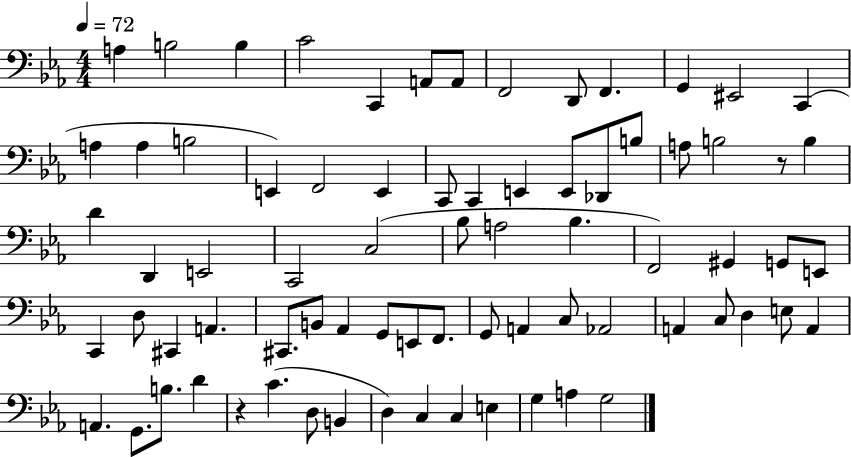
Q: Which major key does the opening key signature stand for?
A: Eb major